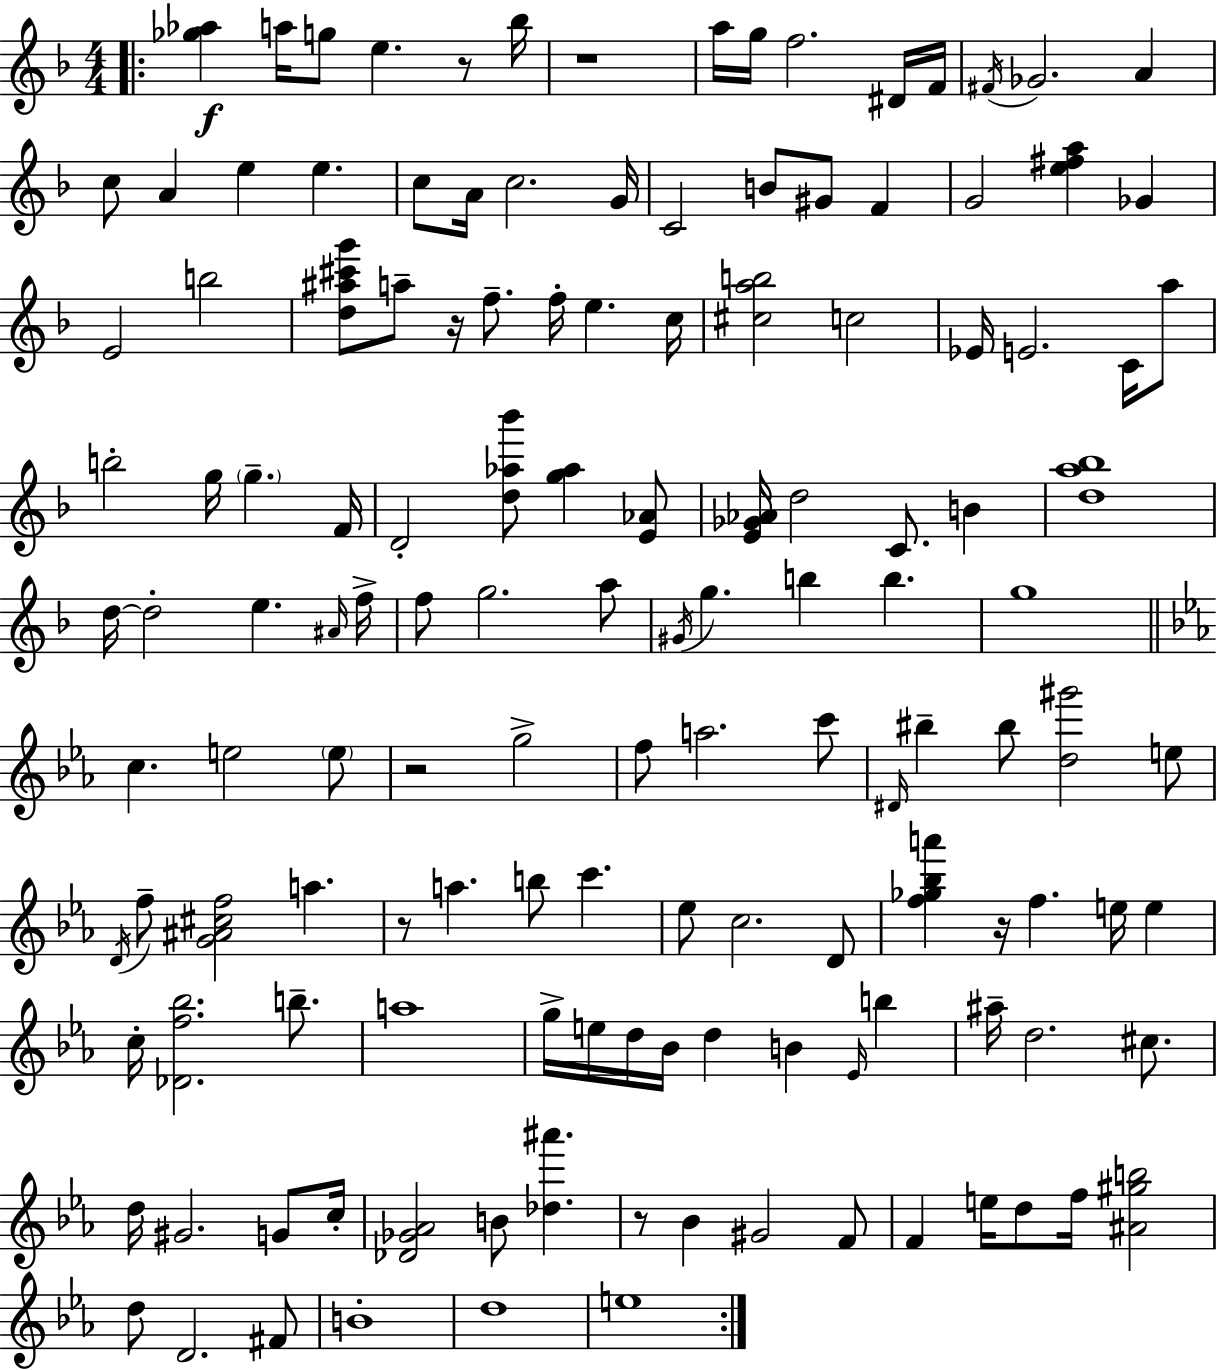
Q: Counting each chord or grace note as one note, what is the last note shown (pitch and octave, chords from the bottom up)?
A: E5